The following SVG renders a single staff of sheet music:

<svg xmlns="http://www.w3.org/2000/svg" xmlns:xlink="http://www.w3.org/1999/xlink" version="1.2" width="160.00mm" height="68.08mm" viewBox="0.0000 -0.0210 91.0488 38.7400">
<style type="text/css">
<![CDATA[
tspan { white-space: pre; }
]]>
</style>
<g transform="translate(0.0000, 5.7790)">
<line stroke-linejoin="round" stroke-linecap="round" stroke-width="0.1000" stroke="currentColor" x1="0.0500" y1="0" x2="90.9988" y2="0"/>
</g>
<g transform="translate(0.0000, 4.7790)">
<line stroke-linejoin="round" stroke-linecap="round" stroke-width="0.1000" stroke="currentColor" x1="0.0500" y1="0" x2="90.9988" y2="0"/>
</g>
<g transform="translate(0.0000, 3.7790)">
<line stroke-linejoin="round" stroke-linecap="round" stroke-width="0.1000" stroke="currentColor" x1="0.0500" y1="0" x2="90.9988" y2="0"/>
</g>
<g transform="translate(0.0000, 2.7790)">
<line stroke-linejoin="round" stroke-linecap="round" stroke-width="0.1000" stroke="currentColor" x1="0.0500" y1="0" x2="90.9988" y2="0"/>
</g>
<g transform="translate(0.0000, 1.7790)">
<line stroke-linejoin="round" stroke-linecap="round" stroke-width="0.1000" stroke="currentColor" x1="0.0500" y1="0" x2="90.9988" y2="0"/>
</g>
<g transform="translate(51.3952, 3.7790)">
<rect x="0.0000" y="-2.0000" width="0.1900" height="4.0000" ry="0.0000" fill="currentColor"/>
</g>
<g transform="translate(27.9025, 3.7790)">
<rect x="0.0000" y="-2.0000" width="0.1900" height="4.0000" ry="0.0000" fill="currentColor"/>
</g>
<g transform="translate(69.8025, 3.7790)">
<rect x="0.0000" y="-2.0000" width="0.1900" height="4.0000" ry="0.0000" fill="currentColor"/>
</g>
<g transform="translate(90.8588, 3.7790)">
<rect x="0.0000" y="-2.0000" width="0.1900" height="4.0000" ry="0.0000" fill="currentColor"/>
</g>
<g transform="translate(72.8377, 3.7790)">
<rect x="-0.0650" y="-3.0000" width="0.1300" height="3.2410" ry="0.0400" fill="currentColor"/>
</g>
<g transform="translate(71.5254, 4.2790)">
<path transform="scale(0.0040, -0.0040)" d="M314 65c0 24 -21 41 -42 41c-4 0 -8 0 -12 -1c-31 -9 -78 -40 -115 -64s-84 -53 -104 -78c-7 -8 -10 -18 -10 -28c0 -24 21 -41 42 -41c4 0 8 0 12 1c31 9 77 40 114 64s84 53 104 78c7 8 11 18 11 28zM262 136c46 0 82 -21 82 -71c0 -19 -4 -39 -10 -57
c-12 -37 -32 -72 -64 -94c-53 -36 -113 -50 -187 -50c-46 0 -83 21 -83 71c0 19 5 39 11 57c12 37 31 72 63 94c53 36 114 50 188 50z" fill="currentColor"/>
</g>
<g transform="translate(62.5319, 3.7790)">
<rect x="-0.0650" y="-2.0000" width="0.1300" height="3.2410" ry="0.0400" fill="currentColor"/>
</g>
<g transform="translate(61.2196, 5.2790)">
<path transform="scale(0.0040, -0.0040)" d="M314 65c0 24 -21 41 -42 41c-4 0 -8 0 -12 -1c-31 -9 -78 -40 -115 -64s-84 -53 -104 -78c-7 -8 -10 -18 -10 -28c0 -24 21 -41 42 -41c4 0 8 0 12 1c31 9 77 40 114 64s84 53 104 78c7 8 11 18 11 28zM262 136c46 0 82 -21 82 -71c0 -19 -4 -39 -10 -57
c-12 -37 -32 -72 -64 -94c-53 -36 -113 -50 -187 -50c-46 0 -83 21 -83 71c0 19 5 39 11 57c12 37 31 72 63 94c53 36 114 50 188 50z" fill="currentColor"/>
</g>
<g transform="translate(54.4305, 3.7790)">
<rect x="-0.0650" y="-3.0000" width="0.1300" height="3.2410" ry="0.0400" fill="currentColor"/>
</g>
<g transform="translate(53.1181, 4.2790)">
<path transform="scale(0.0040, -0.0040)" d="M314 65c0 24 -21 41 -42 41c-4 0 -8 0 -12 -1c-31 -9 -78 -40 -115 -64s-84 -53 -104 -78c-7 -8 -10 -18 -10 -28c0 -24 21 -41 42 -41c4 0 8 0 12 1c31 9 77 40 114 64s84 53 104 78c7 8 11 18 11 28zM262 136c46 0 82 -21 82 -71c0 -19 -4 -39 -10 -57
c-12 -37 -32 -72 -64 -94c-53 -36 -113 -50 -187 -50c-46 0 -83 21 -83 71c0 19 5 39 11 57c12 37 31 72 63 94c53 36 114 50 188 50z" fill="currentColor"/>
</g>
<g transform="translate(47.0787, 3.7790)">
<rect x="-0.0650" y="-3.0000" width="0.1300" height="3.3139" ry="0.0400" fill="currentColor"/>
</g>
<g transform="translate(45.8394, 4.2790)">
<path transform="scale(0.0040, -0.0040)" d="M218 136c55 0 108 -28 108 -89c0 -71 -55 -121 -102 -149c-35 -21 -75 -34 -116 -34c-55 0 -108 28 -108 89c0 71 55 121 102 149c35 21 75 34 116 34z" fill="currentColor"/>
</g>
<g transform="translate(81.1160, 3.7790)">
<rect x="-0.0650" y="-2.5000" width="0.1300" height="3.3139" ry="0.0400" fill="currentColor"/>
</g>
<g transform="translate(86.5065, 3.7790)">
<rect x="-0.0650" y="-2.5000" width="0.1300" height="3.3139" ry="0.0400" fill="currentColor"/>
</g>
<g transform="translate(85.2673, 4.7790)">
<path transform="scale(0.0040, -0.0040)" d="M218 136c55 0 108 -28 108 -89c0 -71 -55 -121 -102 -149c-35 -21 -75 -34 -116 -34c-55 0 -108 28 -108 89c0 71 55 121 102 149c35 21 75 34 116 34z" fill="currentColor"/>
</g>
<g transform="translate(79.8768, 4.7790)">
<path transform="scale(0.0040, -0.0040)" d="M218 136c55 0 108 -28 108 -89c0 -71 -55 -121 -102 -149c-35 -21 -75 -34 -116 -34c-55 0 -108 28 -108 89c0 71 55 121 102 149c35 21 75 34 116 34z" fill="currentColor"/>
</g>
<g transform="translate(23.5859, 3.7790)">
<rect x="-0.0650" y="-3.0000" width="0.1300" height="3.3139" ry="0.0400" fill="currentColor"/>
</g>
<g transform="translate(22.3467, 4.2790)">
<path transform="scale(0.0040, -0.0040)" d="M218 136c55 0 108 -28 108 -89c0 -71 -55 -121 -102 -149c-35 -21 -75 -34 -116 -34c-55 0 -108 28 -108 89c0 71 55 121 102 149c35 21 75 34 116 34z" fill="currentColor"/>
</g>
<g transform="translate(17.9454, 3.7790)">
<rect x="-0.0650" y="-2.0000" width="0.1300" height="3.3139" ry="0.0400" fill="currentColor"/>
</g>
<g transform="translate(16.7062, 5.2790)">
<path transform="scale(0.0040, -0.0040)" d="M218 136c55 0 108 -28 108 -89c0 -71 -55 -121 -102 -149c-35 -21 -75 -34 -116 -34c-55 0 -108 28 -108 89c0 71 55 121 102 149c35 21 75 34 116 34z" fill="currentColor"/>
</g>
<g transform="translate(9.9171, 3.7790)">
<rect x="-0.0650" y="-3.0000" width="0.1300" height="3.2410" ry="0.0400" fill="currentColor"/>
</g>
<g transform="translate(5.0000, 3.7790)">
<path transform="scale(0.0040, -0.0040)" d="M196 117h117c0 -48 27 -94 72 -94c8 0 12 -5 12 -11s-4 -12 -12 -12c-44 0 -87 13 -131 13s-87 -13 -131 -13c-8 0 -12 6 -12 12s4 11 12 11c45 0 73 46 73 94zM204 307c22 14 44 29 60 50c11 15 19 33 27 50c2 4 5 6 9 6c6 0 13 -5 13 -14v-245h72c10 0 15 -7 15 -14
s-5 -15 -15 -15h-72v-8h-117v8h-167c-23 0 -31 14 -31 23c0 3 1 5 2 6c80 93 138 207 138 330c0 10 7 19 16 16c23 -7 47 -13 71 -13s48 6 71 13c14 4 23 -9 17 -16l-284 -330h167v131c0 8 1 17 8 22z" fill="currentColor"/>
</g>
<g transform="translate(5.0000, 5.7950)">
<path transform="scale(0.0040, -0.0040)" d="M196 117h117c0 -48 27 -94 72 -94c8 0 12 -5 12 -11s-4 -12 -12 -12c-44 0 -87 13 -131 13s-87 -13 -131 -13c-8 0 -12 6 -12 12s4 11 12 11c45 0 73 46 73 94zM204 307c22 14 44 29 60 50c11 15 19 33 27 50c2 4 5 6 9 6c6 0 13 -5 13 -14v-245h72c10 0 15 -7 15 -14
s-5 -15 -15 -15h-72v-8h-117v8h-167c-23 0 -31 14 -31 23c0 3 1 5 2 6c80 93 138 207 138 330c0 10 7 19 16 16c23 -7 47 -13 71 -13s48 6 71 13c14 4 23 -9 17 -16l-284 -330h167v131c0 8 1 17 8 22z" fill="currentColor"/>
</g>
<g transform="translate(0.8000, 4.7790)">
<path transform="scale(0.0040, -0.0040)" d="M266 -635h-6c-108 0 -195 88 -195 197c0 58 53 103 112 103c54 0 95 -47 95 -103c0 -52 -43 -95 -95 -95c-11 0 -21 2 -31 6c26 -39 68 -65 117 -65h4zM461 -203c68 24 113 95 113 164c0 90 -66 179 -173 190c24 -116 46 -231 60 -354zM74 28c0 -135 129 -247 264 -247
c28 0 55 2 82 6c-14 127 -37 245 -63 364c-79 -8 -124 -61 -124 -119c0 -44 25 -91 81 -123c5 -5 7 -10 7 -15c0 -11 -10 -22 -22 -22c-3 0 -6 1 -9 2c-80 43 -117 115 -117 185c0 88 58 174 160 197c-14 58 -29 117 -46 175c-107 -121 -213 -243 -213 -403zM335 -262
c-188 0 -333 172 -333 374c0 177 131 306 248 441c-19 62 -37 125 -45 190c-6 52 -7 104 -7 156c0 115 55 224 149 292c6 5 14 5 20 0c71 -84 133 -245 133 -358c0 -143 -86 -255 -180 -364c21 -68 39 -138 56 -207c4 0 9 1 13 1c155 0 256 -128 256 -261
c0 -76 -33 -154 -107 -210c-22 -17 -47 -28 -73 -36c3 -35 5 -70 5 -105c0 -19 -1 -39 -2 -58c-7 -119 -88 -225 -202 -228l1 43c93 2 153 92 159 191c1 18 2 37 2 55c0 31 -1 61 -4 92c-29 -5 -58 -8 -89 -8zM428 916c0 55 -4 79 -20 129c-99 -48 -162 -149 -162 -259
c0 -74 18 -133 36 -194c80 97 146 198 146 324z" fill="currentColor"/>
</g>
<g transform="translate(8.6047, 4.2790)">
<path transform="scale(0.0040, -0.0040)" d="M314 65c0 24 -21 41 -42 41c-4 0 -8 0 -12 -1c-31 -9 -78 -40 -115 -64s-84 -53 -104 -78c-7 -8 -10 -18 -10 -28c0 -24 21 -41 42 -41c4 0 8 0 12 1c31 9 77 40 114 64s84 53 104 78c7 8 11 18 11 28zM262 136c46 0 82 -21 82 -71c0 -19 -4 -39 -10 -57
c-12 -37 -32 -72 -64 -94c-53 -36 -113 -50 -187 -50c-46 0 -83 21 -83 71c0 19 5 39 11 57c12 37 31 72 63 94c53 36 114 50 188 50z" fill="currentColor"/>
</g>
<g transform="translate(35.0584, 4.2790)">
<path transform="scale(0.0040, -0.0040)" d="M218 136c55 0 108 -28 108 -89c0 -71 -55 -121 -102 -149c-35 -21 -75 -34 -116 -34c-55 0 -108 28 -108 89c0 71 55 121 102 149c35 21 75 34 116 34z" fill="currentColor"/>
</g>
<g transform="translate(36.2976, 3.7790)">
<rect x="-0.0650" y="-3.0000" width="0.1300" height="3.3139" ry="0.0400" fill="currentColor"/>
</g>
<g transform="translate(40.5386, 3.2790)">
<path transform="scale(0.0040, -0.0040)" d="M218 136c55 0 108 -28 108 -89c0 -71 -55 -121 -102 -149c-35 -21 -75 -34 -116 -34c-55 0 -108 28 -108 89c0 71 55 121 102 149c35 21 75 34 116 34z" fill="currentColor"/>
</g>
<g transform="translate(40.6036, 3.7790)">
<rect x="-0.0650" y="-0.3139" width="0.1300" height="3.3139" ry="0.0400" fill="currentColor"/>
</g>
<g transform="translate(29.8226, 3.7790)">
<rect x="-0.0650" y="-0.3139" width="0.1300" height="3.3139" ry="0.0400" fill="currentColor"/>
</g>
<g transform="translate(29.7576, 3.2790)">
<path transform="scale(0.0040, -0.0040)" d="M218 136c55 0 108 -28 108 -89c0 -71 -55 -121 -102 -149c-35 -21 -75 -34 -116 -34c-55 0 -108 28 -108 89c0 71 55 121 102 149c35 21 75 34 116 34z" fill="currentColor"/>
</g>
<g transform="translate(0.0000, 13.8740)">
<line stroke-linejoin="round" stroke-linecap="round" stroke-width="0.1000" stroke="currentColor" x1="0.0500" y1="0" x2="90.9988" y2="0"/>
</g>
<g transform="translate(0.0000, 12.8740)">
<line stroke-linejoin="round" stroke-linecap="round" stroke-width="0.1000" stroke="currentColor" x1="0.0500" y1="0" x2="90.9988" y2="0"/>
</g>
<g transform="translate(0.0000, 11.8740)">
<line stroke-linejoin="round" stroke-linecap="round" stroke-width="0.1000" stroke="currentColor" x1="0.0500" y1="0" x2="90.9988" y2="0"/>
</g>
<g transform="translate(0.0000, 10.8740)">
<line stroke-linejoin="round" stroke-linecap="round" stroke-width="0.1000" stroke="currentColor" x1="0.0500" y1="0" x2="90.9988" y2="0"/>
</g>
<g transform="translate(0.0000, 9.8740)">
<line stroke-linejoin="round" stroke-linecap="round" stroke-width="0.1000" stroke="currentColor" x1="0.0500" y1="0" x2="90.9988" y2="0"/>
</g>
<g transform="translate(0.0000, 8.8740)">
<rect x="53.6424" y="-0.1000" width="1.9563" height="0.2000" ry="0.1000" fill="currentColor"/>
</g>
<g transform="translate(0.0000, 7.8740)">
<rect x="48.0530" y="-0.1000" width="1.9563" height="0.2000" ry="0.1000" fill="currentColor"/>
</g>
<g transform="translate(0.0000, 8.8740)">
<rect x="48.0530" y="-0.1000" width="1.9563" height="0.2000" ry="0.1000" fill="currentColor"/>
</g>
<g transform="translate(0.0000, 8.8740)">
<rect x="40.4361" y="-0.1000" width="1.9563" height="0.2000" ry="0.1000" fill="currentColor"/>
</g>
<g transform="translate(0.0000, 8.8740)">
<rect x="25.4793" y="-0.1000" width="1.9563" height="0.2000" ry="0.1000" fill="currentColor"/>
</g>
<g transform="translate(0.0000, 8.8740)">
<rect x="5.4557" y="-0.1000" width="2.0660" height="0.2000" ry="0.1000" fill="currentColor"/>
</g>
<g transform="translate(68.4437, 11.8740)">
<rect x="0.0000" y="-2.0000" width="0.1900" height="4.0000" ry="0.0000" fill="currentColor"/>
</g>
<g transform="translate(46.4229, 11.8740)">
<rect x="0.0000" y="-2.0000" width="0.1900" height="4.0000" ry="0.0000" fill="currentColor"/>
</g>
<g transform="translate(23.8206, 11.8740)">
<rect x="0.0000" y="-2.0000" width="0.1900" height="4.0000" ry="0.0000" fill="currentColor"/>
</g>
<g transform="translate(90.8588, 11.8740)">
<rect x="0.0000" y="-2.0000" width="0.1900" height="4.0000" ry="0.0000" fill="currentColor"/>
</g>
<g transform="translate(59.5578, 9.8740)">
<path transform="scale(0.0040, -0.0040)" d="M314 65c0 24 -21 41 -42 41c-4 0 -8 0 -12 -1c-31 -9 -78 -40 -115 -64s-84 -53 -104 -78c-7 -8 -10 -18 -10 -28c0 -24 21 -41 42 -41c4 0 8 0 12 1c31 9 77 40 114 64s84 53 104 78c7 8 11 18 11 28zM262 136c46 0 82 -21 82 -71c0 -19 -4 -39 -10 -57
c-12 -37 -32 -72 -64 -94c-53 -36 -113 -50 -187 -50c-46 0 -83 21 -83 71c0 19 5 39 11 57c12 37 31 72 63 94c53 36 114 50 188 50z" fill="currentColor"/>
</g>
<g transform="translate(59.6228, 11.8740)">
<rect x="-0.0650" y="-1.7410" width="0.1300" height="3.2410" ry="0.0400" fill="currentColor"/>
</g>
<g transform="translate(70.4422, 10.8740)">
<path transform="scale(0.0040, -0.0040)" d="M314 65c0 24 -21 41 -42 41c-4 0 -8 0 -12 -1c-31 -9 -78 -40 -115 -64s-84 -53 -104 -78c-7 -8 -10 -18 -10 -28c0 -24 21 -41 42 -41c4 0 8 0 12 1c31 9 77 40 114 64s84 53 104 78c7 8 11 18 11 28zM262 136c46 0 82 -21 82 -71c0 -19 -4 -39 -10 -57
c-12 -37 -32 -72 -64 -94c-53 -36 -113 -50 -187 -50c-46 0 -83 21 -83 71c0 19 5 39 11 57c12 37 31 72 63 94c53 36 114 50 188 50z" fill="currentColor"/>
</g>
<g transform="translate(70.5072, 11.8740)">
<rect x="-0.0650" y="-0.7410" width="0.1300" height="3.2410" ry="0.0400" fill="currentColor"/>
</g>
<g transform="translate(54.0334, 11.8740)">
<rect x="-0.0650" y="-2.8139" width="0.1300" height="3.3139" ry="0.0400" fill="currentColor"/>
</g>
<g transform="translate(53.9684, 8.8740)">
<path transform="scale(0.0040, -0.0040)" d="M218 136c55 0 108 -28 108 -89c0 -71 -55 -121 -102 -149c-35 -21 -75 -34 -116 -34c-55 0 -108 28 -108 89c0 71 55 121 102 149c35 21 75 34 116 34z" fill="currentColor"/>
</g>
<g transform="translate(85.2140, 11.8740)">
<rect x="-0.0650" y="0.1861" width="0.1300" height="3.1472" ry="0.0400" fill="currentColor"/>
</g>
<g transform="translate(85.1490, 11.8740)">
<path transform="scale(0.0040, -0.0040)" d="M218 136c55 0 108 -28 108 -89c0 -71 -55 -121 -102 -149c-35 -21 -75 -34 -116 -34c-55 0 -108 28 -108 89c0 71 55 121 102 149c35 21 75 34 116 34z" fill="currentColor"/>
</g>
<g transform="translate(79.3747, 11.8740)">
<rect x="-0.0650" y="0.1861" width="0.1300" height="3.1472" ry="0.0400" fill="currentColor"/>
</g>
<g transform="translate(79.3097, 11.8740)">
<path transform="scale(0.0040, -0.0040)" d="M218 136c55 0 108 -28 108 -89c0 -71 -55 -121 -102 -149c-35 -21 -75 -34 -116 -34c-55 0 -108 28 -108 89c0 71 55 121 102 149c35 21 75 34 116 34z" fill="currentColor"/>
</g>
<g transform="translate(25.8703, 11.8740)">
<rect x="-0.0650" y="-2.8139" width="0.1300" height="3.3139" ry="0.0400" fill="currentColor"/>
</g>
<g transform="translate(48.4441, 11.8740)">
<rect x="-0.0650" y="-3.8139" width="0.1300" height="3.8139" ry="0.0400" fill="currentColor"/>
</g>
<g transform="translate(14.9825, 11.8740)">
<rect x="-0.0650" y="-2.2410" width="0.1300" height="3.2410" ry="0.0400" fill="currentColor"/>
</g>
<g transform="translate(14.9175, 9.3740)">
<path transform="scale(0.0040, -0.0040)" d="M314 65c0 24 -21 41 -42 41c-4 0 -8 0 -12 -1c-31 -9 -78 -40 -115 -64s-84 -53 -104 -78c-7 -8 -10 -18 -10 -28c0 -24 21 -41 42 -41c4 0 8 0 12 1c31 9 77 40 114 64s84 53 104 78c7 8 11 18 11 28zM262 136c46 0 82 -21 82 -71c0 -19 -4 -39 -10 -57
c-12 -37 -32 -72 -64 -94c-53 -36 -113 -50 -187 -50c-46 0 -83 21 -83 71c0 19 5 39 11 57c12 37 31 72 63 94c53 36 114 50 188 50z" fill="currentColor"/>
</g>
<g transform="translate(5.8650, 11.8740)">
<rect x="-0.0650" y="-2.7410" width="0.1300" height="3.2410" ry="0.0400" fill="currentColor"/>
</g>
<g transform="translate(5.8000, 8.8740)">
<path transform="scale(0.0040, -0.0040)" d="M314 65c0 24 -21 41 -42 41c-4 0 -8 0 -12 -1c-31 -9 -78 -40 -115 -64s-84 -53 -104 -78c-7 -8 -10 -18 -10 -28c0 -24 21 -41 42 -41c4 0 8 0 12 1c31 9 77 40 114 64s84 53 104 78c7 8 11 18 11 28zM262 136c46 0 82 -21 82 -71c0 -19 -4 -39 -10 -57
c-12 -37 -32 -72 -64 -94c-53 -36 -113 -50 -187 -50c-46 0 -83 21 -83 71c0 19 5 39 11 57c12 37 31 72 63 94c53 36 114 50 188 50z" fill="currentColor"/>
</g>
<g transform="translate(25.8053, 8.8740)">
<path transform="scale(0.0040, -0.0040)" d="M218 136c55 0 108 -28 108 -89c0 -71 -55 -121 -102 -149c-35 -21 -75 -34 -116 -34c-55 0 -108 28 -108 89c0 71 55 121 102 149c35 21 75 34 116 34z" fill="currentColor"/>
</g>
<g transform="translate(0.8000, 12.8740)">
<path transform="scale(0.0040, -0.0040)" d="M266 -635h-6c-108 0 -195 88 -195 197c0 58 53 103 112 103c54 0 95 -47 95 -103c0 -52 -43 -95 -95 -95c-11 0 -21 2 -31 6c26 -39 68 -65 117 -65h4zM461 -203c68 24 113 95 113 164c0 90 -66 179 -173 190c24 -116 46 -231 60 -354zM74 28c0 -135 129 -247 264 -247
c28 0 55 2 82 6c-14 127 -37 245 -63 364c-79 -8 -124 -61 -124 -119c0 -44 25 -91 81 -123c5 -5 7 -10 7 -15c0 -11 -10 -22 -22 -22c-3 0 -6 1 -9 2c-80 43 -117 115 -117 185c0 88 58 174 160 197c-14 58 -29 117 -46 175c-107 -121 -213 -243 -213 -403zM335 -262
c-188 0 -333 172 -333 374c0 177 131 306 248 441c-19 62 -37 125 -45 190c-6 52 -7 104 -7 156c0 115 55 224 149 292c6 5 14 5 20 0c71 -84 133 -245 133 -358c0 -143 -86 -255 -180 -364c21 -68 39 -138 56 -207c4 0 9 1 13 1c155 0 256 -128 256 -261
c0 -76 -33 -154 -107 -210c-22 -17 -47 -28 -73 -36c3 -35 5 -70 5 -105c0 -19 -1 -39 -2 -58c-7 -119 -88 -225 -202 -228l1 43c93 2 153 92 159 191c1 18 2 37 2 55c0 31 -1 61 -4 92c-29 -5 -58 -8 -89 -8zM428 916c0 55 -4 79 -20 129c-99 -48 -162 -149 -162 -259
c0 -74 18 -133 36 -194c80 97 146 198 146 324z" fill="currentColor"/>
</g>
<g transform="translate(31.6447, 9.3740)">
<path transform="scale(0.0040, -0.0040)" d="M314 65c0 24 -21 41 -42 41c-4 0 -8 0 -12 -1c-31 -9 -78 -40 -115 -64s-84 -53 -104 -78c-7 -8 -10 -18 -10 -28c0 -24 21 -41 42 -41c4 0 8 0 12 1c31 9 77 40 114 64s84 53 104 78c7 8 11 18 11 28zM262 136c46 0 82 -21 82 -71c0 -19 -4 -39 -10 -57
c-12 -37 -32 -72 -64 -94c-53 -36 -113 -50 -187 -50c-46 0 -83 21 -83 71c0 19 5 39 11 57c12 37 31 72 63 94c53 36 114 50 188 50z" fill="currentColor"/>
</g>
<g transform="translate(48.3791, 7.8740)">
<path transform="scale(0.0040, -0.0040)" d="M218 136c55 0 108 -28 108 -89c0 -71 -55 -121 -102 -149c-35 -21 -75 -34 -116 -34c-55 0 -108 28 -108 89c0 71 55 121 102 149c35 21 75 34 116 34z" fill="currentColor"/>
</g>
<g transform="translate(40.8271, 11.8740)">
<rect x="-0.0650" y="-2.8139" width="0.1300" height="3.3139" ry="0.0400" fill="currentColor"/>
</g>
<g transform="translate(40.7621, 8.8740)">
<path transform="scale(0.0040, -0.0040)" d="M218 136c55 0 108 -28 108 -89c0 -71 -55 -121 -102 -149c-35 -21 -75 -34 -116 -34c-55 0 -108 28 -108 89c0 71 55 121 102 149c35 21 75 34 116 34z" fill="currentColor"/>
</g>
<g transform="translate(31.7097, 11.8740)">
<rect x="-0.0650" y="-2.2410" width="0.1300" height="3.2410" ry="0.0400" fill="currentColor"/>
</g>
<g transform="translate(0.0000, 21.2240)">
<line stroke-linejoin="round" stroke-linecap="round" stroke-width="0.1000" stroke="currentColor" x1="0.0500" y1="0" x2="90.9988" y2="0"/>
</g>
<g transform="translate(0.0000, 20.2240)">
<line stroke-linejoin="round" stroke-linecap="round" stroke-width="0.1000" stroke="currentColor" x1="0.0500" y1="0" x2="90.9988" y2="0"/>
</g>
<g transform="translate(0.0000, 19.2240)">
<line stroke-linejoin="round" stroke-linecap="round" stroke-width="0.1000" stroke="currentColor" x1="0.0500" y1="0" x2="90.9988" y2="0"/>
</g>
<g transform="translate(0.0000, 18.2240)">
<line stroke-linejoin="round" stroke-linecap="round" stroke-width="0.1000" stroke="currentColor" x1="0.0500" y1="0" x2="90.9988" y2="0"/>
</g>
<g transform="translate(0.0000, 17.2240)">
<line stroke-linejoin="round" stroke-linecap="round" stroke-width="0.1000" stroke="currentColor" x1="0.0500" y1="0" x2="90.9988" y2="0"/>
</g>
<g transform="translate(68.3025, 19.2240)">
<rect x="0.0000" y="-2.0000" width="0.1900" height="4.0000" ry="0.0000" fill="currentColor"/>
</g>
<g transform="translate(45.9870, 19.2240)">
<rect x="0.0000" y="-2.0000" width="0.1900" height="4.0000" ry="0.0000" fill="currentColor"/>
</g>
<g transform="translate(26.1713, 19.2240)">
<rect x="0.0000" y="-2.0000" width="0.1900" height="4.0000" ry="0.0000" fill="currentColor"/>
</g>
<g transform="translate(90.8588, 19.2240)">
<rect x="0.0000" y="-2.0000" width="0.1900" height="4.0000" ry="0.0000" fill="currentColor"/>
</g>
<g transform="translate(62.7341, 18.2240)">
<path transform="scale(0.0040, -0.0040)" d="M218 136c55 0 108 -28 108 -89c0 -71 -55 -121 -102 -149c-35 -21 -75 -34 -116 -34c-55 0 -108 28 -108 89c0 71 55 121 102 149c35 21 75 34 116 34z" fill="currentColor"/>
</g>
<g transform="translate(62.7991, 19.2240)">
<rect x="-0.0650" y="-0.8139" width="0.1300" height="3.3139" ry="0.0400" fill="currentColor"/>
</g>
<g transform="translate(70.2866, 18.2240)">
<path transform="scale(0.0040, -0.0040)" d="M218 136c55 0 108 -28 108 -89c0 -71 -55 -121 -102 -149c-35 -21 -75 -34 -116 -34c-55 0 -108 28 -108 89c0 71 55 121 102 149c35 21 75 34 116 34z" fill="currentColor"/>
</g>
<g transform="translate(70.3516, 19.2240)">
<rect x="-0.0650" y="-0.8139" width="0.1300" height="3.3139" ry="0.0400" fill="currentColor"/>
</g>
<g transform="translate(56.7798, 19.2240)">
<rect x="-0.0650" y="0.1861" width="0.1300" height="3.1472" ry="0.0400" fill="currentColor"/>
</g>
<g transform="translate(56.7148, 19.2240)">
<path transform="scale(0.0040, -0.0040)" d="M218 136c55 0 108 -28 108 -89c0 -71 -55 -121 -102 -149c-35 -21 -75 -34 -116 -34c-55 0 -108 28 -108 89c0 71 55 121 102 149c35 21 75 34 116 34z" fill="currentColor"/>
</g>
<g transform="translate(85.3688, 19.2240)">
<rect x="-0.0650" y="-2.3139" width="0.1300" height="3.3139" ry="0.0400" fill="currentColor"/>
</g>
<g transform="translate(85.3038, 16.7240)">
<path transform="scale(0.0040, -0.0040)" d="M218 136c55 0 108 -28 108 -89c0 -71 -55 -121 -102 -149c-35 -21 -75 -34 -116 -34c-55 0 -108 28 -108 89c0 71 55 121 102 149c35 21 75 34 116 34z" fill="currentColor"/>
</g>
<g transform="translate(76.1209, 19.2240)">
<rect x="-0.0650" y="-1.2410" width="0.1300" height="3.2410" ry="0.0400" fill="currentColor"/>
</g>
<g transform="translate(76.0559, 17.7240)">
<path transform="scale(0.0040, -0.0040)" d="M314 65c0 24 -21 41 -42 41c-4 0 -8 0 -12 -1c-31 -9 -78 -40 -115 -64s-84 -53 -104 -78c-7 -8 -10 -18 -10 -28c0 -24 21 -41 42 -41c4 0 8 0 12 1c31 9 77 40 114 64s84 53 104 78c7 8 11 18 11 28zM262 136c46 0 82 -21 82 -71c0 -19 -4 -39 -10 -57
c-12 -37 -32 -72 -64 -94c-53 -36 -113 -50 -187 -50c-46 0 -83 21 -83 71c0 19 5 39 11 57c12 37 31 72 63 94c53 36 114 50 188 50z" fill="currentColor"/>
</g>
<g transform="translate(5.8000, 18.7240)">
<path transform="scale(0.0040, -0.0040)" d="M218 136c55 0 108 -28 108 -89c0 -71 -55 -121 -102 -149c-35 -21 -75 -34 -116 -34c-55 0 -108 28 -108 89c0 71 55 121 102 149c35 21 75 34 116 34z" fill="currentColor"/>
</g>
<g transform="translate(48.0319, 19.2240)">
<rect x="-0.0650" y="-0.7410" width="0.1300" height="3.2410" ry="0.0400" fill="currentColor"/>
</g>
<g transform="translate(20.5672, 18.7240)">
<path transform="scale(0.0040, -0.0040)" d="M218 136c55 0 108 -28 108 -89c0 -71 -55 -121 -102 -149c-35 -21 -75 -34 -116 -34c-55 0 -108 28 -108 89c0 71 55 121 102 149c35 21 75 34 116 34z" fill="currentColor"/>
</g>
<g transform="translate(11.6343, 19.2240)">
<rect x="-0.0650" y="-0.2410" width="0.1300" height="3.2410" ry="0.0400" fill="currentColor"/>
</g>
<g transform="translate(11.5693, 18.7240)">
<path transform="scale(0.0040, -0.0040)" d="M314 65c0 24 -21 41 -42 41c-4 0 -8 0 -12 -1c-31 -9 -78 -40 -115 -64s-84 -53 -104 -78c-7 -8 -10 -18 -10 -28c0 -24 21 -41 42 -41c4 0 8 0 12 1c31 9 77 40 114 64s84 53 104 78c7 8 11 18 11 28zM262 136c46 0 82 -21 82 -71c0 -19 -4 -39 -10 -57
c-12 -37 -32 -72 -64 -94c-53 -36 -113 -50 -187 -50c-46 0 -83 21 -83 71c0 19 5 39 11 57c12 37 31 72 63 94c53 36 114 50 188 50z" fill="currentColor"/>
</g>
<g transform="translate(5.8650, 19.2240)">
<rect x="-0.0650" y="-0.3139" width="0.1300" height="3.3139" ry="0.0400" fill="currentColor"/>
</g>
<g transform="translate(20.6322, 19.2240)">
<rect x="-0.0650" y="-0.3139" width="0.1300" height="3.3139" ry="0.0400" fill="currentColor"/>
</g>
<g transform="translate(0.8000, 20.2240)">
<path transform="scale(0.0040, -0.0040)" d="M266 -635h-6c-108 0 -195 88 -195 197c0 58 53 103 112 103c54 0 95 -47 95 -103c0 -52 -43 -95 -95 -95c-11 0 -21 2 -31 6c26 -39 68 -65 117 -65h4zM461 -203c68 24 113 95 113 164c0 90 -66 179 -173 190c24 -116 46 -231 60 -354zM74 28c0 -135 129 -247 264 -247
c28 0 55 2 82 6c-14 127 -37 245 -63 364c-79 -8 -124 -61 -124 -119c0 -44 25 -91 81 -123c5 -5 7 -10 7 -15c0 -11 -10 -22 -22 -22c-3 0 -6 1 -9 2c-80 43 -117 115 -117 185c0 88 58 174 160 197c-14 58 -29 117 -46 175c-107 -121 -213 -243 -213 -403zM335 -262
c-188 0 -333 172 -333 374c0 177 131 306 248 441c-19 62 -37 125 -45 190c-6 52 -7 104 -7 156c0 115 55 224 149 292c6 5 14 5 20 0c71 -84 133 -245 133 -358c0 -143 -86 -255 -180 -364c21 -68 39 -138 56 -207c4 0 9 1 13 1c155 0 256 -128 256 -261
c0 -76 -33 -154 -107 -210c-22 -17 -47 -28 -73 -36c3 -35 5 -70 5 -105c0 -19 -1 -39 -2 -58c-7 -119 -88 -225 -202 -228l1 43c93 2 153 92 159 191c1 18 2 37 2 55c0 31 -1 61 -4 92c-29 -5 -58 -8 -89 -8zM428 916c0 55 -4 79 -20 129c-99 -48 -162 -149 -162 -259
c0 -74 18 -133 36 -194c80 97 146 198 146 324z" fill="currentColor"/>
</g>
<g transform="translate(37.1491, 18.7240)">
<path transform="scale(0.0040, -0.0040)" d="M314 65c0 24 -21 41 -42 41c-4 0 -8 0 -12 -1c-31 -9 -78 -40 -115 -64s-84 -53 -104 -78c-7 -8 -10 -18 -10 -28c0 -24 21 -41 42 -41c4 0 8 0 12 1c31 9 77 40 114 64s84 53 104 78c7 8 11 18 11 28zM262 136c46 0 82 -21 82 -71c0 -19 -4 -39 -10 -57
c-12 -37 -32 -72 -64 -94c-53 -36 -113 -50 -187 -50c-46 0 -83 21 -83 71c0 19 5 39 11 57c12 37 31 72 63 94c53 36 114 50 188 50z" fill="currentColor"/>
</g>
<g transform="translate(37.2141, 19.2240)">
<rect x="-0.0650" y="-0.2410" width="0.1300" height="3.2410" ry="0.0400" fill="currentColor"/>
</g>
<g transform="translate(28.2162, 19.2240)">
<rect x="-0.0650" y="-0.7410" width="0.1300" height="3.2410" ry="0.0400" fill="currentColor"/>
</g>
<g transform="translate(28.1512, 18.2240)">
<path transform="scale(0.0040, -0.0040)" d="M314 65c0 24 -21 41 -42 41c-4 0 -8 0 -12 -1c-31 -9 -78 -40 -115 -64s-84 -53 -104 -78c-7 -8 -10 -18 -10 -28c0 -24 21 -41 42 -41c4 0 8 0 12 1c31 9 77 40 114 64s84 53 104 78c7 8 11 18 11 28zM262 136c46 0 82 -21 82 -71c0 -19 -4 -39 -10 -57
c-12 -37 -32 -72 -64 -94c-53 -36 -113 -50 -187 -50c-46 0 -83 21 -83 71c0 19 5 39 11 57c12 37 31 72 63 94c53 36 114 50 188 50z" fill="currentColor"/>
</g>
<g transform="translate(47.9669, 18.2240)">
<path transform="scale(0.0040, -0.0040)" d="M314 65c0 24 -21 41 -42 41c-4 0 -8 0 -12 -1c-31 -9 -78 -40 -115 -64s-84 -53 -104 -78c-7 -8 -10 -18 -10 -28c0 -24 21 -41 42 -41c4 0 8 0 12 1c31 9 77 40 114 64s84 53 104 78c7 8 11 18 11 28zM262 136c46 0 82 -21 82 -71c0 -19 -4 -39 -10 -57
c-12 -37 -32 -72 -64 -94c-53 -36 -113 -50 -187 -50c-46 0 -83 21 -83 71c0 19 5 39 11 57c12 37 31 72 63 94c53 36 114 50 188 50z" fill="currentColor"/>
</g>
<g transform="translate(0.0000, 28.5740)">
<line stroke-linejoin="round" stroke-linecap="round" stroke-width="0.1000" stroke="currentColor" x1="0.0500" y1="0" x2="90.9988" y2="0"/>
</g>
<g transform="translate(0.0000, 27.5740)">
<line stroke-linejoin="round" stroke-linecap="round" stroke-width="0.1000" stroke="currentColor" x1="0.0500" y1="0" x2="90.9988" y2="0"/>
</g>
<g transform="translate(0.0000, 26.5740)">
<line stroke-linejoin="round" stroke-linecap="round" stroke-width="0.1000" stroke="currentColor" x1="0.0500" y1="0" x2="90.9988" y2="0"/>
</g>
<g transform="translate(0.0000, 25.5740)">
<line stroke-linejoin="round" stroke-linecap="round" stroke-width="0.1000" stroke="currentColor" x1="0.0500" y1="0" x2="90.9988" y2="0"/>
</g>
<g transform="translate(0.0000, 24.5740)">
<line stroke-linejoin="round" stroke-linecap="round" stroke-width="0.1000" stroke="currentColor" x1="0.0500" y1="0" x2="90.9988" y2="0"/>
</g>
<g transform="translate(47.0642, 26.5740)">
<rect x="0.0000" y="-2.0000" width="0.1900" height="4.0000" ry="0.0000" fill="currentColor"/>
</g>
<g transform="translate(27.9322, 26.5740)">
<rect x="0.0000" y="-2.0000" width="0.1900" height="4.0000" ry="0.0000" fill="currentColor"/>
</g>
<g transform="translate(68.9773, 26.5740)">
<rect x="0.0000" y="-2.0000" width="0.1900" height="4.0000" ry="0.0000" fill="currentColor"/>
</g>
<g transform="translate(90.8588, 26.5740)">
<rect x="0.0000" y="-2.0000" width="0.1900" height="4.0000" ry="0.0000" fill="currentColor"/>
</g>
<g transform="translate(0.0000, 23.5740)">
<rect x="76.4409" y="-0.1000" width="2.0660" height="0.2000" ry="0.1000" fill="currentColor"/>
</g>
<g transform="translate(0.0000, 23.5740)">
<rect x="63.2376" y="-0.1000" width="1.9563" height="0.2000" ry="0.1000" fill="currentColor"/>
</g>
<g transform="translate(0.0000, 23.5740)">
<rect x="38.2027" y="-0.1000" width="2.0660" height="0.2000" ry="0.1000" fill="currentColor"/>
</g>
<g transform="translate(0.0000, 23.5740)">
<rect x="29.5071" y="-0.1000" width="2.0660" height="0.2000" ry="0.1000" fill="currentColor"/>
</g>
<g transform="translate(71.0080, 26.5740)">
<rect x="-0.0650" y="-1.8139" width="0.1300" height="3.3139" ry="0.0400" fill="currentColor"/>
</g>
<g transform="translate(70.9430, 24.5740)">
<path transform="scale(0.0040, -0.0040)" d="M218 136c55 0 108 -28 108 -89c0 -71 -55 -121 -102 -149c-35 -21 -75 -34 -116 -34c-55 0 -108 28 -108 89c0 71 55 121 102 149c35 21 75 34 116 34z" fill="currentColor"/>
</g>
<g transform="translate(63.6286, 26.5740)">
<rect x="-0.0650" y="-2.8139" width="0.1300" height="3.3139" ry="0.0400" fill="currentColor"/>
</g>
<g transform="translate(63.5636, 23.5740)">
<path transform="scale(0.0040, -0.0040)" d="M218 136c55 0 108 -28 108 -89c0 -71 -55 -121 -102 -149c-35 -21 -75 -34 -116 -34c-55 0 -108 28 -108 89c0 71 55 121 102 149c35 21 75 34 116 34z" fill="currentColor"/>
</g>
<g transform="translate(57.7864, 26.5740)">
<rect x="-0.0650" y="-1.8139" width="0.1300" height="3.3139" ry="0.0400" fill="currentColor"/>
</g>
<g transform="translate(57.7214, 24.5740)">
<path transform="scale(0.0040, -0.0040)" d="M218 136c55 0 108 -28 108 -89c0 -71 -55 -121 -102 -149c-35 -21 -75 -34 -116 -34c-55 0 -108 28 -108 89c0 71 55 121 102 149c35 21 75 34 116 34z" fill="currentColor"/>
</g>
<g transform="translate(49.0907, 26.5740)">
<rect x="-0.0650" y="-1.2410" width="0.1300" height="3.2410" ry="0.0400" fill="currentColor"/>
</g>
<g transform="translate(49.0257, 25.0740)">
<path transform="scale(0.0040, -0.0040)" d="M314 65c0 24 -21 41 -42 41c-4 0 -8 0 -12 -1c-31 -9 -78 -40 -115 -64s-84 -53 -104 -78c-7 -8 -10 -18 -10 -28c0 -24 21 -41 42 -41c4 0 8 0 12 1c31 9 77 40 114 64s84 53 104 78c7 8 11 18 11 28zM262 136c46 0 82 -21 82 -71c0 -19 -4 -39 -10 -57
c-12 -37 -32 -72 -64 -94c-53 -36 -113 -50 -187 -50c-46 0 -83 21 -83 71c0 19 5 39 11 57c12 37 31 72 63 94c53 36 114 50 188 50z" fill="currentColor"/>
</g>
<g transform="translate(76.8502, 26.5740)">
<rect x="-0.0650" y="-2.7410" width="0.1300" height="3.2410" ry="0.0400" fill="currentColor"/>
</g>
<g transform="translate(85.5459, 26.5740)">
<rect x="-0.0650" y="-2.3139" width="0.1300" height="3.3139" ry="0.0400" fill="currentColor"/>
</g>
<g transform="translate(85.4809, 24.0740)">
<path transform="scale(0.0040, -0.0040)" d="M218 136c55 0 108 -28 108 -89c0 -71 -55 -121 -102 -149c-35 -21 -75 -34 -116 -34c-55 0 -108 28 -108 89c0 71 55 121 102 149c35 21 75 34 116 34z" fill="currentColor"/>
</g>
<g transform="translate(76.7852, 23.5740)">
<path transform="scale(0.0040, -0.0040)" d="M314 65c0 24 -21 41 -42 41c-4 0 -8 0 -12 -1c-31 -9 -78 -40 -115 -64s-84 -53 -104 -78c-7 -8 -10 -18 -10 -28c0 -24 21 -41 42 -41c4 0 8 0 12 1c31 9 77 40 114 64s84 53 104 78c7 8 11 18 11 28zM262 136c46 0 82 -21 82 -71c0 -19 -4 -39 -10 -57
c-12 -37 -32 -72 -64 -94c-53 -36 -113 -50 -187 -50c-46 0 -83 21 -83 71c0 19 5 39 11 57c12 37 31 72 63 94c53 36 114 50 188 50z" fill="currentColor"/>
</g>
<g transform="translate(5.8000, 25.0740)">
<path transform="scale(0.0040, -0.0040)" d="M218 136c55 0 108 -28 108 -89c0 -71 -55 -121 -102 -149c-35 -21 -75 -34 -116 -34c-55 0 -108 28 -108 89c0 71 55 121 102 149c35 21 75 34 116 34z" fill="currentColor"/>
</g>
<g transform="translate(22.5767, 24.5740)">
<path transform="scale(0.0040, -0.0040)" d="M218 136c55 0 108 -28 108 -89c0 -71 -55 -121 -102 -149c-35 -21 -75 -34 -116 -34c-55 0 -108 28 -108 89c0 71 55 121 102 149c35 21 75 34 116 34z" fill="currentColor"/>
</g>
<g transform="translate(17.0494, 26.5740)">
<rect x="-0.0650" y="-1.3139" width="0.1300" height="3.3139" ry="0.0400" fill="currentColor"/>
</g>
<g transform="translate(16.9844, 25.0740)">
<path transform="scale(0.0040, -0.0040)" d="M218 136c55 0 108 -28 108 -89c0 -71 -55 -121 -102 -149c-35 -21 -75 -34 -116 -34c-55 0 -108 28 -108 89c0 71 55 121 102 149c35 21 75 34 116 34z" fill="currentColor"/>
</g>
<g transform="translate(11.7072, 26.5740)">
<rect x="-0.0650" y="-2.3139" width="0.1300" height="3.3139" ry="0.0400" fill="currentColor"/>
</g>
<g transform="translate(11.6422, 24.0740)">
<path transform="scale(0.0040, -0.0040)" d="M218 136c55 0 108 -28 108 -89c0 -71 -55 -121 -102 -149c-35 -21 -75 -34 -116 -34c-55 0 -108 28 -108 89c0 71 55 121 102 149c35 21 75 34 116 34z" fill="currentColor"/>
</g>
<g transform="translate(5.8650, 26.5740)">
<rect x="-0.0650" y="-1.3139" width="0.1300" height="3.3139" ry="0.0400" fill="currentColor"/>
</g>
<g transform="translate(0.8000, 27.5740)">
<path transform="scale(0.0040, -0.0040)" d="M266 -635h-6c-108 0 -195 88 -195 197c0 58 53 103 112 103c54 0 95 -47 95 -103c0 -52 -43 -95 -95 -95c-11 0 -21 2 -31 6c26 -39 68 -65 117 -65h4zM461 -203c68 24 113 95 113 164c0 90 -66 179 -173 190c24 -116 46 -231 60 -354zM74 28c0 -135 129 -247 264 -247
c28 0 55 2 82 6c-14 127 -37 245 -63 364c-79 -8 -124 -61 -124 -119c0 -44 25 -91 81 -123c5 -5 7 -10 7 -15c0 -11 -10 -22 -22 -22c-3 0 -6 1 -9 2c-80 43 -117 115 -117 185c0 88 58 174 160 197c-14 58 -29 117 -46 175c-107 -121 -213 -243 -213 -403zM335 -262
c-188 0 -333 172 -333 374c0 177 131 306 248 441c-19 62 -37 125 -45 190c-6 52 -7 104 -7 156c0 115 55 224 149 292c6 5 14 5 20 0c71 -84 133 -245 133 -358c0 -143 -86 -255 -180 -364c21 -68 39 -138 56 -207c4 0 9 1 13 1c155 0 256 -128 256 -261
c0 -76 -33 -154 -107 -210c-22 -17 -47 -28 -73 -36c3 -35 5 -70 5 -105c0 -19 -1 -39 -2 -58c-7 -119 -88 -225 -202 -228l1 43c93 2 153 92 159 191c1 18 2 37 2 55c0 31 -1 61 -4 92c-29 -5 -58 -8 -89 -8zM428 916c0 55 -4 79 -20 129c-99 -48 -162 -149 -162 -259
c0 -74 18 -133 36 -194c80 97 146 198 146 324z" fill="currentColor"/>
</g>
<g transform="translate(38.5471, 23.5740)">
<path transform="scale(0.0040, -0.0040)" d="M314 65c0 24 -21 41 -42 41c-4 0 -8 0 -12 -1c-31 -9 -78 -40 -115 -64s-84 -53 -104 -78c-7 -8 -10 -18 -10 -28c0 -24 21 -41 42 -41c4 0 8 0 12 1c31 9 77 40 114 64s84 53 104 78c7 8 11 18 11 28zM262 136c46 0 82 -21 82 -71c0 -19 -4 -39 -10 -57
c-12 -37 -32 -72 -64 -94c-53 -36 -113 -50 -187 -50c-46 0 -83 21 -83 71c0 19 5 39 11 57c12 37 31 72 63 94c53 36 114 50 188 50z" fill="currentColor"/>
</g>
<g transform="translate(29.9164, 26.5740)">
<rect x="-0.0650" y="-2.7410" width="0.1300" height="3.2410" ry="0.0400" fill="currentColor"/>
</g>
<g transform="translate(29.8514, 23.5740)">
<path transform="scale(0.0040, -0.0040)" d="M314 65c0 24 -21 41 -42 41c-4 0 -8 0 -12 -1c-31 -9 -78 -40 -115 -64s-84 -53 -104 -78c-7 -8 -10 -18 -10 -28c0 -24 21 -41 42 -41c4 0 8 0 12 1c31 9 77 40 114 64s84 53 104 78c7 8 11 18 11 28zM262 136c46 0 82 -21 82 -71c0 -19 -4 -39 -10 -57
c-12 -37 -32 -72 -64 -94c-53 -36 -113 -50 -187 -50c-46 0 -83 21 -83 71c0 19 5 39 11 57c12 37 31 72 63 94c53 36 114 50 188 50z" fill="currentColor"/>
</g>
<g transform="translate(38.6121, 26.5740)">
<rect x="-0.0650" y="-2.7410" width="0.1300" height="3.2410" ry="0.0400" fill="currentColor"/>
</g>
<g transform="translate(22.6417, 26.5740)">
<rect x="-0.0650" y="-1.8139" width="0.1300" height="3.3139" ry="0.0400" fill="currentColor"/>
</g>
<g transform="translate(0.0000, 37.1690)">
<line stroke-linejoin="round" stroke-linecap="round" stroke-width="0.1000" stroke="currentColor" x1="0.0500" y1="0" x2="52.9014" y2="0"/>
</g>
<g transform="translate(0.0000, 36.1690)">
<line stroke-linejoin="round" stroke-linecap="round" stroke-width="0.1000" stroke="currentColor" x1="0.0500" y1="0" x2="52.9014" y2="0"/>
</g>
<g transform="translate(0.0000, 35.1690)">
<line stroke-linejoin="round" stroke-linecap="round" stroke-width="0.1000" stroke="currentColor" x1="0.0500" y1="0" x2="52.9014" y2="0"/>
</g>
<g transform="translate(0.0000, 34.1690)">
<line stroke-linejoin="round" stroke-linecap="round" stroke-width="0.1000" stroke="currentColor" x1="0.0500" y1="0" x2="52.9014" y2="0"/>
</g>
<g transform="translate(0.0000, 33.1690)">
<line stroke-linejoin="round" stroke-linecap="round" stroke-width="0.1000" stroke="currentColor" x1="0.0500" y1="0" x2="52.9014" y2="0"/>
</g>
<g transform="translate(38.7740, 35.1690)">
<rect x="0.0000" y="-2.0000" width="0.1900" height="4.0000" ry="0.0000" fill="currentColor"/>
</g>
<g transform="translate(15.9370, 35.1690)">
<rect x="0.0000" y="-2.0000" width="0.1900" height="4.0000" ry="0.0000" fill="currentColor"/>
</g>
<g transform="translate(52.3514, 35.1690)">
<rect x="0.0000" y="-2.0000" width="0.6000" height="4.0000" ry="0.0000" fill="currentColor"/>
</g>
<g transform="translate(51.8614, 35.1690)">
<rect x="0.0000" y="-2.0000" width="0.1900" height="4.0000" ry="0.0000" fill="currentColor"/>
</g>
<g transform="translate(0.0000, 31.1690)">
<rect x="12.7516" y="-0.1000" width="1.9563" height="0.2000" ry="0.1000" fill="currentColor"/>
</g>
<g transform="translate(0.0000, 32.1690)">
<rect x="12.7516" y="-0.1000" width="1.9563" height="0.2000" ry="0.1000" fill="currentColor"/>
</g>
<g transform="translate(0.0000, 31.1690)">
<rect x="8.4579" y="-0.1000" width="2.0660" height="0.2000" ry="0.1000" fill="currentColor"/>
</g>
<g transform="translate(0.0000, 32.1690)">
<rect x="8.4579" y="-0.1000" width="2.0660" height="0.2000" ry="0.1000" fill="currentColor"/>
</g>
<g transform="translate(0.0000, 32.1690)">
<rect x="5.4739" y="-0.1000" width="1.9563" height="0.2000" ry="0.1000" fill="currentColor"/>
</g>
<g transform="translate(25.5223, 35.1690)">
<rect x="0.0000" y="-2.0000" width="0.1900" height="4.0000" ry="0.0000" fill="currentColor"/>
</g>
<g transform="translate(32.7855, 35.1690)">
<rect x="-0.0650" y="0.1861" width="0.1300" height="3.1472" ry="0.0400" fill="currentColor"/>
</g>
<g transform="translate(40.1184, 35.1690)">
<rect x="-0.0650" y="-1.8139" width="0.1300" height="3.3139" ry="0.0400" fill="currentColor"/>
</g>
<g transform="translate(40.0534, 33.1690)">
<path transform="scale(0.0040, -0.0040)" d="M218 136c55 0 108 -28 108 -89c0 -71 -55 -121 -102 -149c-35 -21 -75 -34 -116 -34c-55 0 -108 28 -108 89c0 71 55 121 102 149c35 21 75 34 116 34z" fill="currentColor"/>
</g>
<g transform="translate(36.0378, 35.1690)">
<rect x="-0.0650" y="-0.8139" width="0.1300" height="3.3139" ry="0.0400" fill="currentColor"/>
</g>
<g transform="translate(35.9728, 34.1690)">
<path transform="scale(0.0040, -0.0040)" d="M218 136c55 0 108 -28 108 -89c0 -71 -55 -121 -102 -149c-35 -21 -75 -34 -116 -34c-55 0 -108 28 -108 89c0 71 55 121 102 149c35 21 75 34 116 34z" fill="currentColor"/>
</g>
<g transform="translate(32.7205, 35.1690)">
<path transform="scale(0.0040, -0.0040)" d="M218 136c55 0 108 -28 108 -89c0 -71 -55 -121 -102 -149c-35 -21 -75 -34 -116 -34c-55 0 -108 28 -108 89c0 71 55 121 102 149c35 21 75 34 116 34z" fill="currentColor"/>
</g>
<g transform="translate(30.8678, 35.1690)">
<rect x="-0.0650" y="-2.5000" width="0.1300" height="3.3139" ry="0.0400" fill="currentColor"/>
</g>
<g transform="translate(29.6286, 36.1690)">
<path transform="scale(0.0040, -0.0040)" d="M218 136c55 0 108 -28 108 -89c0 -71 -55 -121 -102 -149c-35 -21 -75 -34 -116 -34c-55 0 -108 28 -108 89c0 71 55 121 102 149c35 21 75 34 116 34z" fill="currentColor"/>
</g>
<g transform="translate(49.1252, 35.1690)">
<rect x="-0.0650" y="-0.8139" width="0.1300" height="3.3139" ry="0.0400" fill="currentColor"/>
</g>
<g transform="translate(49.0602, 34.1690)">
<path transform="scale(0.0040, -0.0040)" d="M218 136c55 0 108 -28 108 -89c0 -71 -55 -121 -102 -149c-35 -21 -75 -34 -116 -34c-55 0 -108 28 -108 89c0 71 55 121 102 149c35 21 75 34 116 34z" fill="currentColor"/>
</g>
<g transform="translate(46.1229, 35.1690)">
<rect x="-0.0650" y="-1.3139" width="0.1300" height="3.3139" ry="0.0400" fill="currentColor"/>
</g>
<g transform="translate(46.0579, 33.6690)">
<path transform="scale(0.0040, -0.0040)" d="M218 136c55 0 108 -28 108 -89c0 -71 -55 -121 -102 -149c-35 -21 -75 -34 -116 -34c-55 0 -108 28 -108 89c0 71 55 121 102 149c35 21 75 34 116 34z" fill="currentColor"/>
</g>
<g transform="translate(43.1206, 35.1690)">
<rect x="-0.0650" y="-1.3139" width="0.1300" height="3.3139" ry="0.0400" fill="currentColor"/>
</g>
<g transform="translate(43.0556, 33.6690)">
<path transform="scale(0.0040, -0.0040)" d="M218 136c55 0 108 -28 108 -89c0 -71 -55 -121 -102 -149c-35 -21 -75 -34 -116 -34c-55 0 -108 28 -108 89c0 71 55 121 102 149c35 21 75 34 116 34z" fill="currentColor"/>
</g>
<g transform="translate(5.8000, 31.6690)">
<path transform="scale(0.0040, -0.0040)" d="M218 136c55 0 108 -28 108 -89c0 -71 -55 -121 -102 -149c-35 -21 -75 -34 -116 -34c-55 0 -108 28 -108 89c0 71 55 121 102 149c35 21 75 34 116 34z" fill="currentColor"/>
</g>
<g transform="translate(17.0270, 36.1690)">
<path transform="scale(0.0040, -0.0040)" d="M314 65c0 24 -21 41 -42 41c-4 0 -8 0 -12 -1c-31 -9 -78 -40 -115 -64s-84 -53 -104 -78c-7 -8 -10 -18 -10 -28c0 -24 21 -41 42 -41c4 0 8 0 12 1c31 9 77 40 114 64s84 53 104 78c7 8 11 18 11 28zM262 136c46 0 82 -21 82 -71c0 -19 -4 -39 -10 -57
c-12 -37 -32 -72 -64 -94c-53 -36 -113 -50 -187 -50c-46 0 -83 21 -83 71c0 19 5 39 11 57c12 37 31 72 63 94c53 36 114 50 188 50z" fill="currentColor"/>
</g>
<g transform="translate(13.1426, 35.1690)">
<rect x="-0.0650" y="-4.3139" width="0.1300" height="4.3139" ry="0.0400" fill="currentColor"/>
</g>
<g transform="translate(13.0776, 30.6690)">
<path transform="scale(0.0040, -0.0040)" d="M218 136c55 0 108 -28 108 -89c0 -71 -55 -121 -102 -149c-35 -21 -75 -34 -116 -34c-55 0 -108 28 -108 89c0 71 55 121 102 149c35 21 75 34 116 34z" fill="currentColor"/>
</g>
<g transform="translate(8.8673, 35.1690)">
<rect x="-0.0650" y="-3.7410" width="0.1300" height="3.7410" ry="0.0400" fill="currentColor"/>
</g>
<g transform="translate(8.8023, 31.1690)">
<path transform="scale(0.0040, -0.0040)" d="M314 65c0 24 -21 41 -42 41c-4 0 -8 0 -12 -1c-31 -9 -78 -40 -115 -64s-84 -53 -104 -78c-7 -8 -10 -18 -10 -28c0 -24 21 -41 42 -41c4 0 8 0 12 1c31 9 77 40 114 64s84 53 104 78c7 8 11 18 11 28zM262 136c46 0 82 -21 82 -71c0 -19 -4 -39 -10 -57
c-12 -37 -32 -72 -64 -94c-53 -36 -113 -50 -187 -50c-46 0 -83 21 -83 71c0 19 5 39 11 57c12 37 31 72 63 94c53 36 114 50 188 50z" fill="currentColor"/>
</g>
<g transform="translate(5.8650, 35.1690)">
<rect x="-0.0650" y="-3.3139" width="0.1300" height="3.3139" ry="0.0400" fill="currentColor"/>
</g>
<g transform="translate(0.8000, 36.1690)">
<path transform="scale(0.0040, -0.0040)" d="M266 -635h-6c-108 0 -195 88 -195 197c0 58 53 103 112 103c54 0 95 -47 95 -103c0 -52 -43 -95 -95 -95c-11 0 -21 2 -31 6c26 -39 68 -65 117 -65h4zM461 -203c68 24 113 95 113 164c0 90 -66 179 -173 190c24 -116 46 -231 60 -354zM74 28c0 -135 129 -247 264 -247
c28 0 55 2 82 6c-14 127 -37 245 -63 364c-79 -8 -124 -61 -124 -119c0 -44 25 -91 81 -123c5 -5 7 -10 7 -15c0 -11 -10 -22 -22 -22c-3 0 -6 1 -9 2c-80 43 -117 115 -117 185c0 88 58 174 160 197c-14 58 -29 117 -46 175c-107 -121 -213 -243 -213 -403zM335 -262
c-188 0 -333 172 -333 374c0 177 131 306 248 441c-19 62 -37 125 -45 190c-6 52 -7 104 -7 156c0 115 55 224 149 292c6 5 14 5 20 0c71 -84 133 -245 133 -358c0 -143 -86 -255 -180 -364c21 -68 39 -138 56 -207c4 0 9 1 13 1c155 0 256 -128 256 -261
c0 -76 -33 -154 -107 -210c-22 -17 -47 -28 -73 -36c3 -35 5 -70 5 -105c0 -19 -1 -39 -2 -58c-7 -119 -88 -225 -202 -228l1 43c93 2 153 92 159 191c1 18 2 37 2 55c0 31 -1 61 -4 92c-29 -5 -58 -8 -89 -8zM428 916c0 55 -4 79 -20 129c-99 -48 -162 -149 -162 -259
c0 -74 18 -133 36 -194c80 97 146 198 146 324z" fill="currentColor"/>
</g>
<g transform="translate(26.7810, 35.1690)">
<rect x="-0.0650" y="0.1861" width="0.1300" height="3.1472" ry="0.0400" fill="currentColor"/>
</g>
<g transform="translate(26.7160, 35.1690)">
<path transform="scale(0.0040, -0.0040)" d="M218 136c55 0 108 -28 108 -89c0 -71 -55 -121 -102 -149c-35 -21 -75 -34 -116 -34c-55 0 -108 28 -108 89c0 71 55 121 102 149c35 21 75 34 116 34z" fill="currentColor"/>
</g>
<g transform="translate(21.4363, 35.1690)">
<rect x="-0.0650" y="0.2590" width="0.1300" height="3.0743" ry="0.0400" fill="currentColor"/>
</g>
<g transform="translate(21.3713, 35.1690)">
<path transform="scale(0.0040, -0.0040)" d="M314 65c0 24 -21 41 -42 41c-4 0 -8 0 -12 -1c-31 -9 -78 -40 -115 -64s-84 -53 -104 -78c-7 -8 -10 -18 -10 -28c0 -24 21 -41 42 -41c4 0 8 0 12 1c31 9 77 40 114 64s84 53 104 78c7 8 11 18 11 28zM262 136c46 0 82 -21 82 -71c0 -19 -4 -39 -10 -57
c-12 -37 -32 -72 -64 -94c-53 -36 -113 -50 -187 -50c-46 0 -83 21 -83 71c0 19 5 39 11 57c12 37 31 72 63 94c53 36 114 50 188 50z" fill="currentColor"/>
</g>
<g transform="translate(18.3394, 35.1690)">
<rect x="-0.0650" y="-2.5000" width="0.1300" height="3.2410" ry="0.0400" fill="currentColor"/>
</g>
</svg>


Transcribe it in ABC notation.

X:1
T:
M:4/4
L:1/8
K:C
A4 F2 A2 | c2 A2 c2 A2 | A4 F4 | A4 G2 G2 |
a4 g4 | a2 g4 a2 | c'2 a2 f4 | d4 B2 B2 |
c2 c4 c2 | d4 c4 | d4 B2 d2 | d2 e4 g2 |
e2 g2 e2 f2 | a4 a4 | e4 f2 a2 | f2 a4 g2 |
b2 c'4 d'2 | G4 B4 | B2 G2 B2 d2 | f2 e2 e2 d2 |]